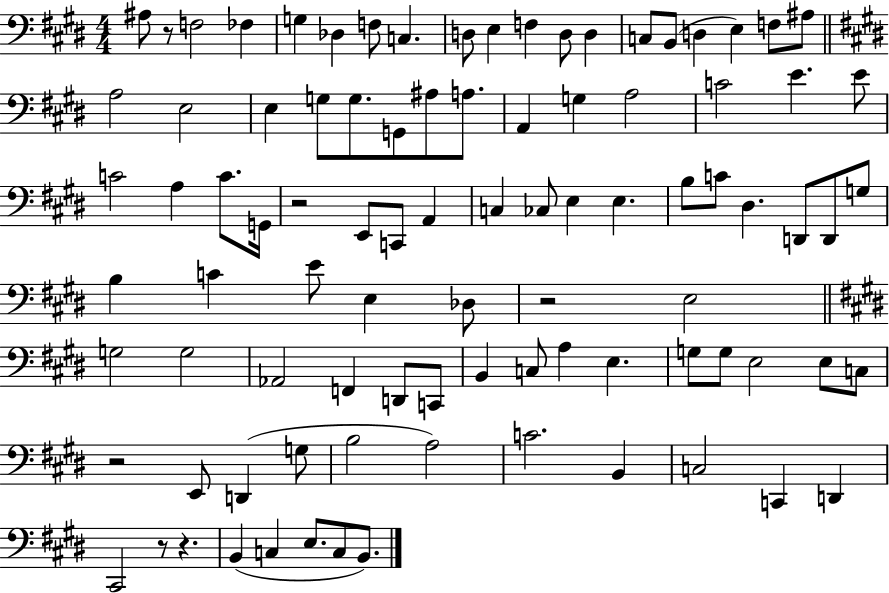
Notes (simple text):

A#3/e R/e F3/h Fb3/q G3/q Db3/q F3/e C3/q. D3/e E3/q F3/q D3/e D3/q C3/e B2/e D3/q E3/q F3/e A#3/e A3/h E3/h E3/q G3/e G3/e. G2/e A#3/e A3/e. A2/q G3/q A3/h C4/h E4/q. E4/e C4/h A3/q C4/e. G2/s R/h E2/e C2/e A2/q C3/q Cb3/e E3/q E3/q. B3/e C4/e D#3/q. D2/e D2/e G3/e B3/q C4/q E4/e E3/q Db3/e R/h E3/h G3/h G3/h Ab2/h F2/q D2/e C2/e B2/q C3/e A3/q E3/q. G3/e G3/e E3/h E3/e C3/e R/h E2/e D2/q G3/e B3/h A3/h C4/h. B2/q C3/h C2/q D2/q C#2/h R/e R/q. B2/q C3/q E3/e. C3/e B2/e.